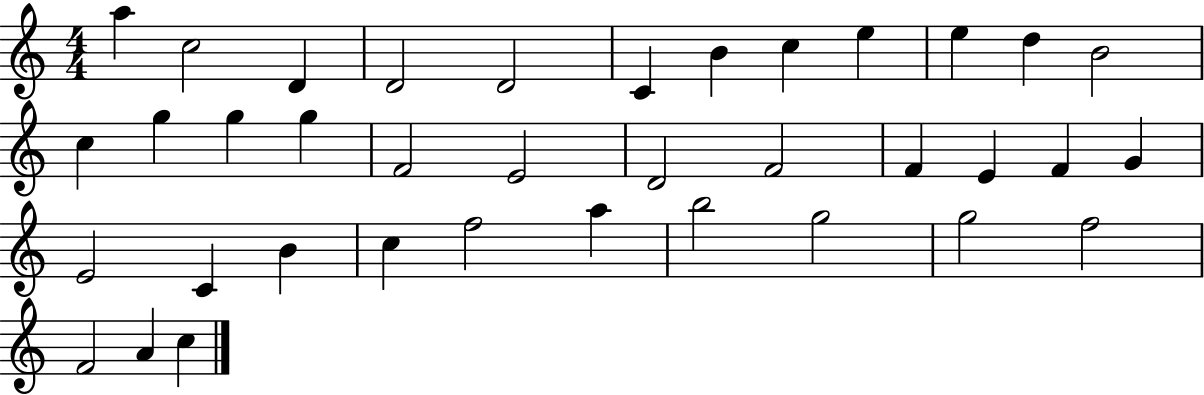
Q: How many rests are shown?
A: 0